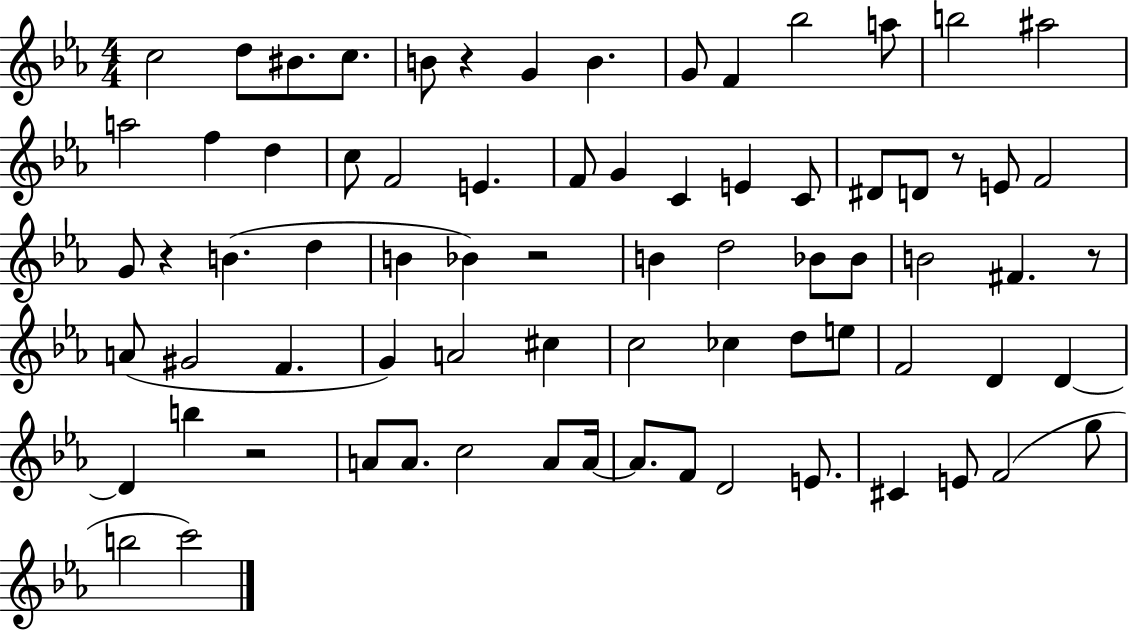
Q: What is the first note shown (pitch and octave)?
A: C5